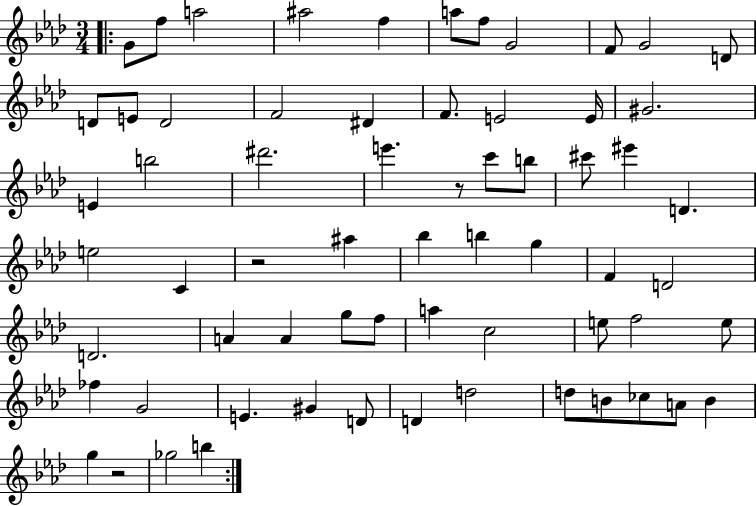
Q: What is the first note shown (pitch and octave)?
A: G4